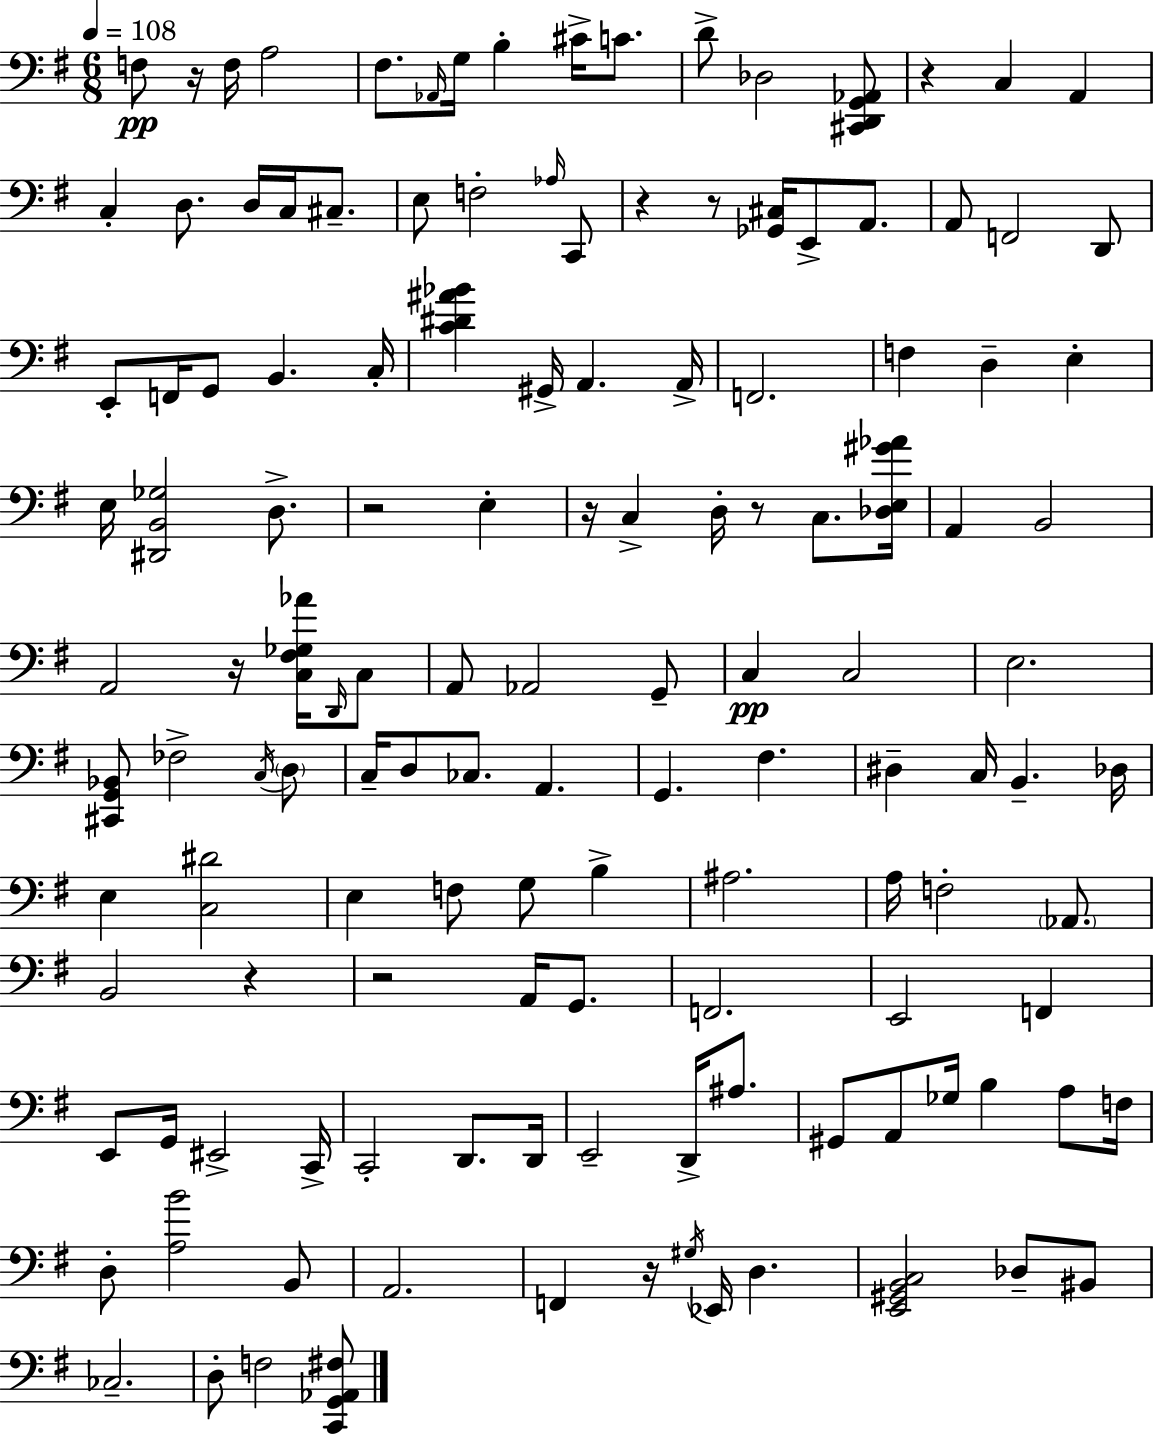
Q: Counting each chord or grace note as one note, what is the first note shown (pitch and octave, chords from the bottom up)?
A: F3